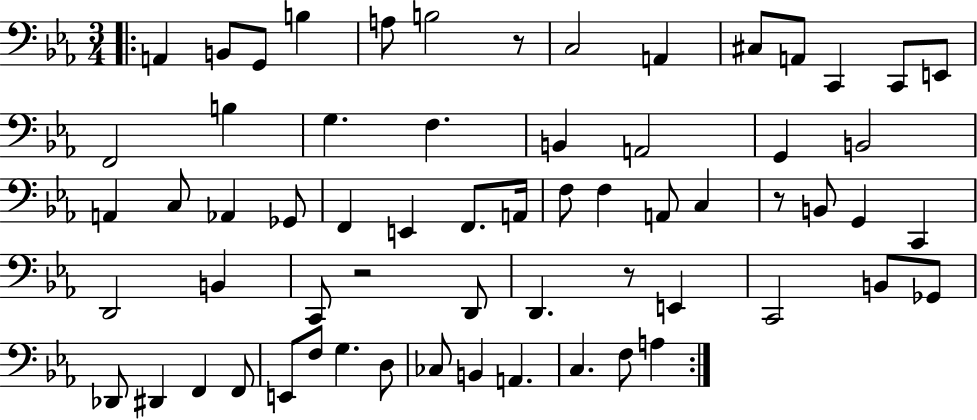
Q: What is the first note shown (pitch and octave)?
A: A2